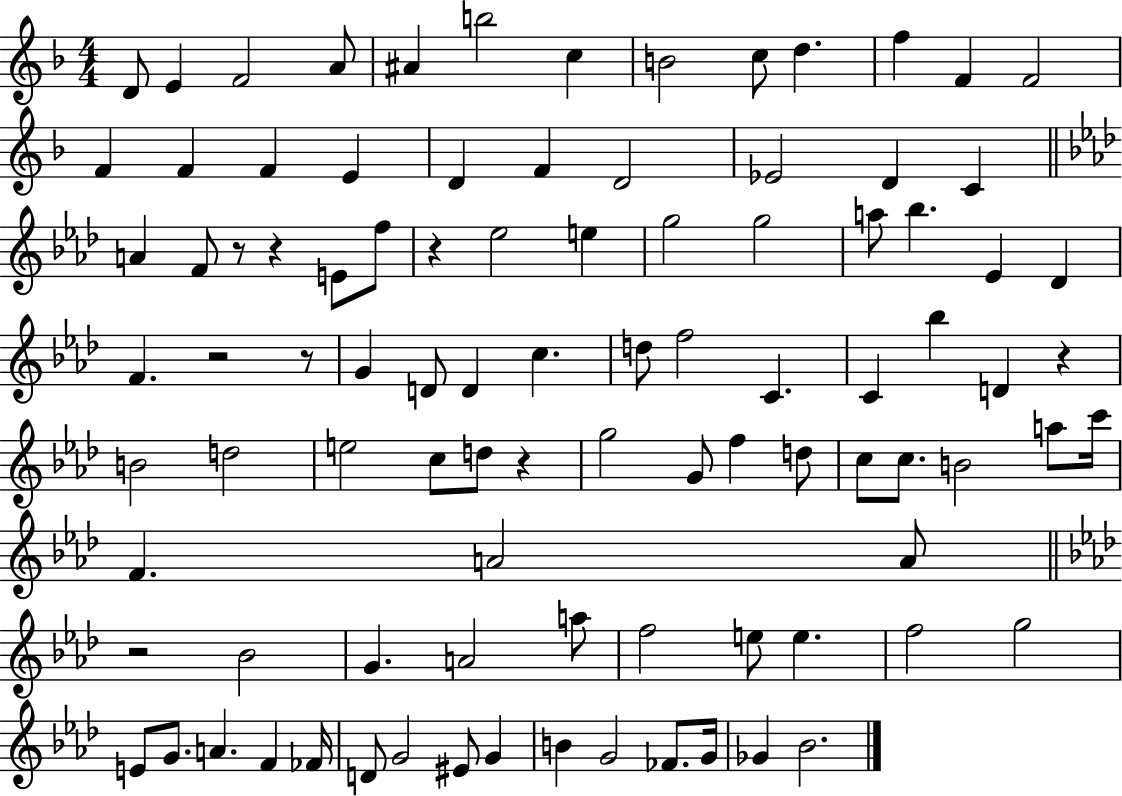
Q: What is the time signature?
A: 4/4